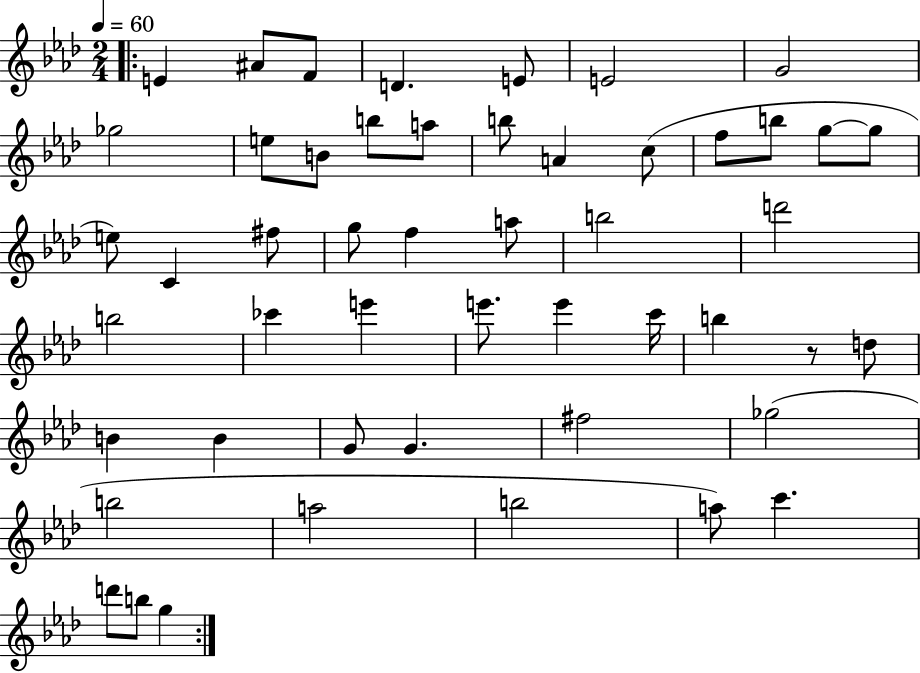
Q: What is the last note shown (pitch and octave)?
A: G5